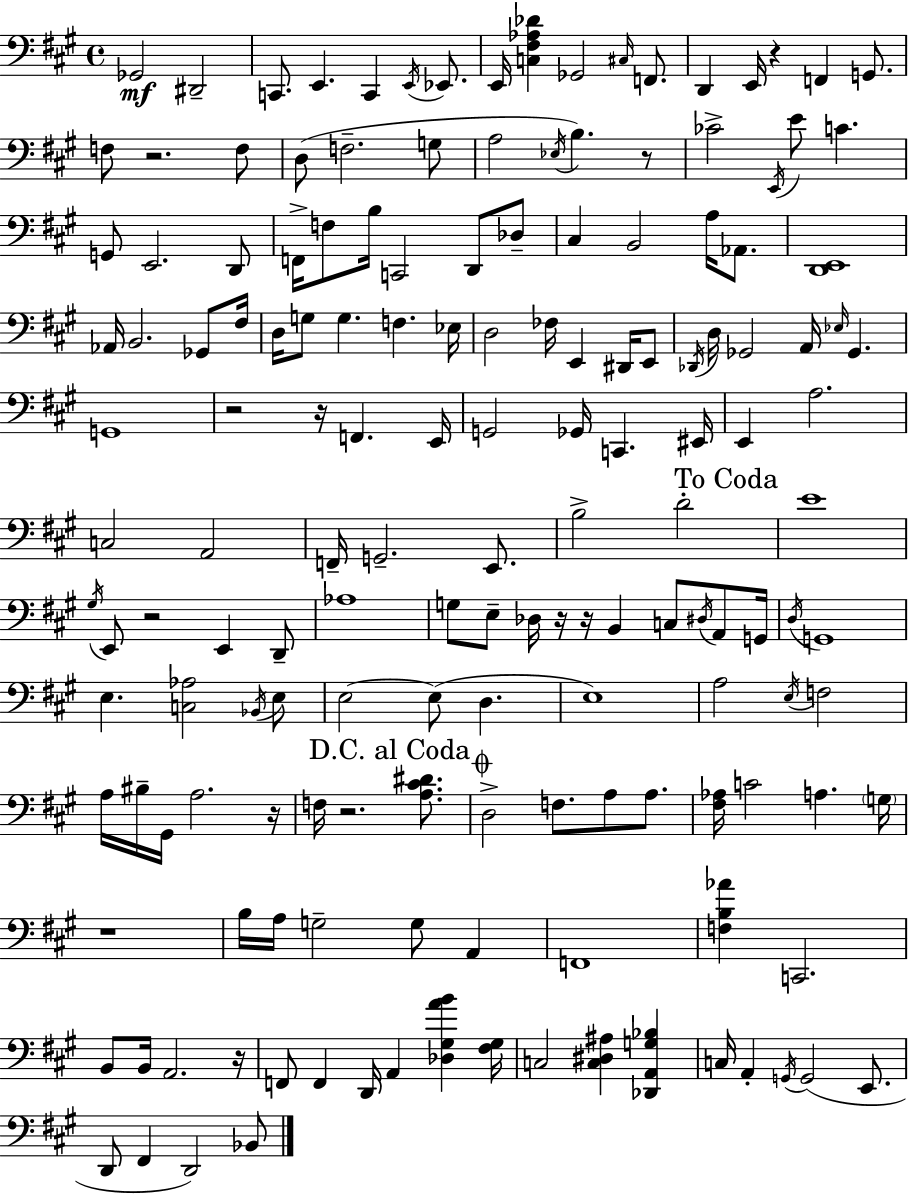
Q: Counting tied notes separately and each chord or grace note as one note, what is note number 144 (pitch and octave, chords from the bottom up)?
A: E2